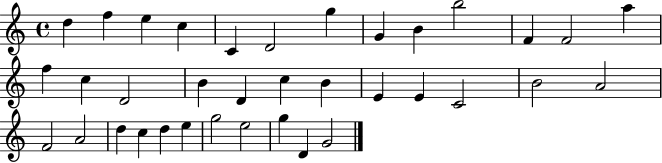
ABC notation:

X:1
T:
M:C
L:1/8
K:C
d2 f2 e2 c2 | C2 D4 g2 | G2 B2 b4 | F2 F4 a2 |
f2 c2 D4 | B2 D2 c2 B2 | E2 E2 C4 | B4 A4 |
F4 A4 | d2 c2 d2 e2 | g4 e4 | g2 D2 G4 |]